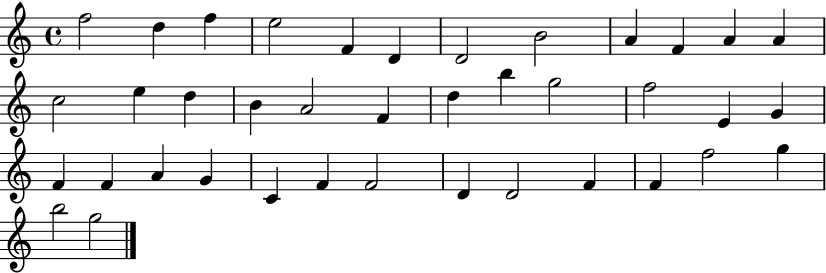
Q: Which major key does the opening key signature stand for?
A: C major